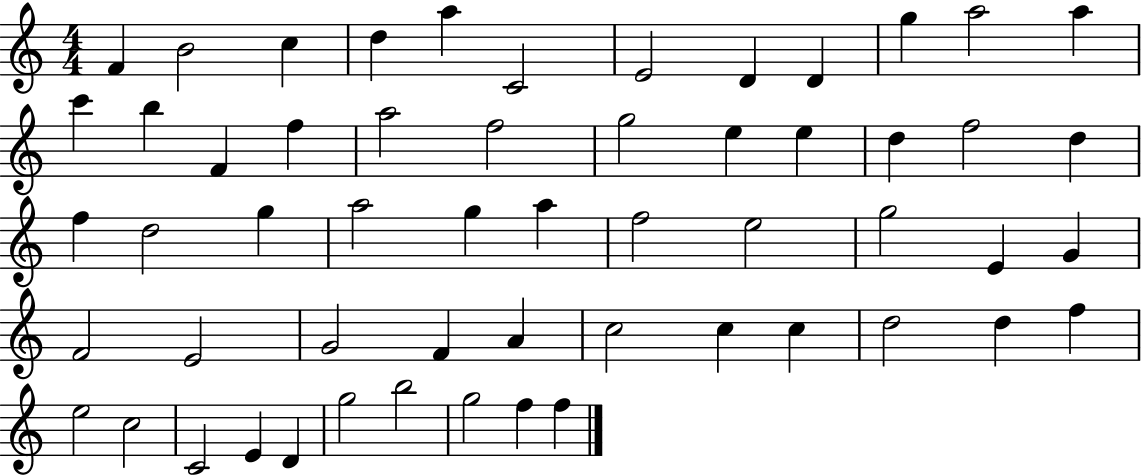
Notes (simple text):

F4/q B4/h C5/q D5/q A5/q C4/h E4/h D4/q D4/q G5/q A5/h A5/q C6/q B5/q F4/q F5/q A5/h F5/h G5/h E5/q E5/q D5/q F5/h D5/q F5/q D5/h G5/q A5/h G5/q A5/q F5/h E5/h G5/h E4/q G4/q F4/h E4/h G4/h F4/q A4/q C5/h C5/q C5/q D5/h D5/q F5/q E5/h C5/h C4/h E4/q D4/q G5/h B5/h G5/h F5/q F5/q